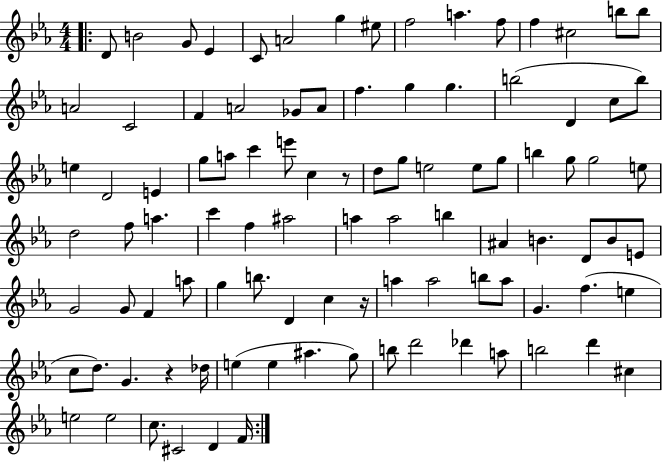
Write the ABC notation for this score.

X:1
T:
M:4/4
L:1/8
K:Eb
|: D =B4 G E2 | C =A4 g2 ^e | f4 =a3 f | f2 ^c4 =b =b |
=A4 C4 | F2 =A4 _G =A | f3 g2 g3 | (=b4 D2 c =b) |
=e2 D4 =E2 | g =a c'2 =e' c2 z | d g =e4 =e g | =b2 g g4 =e |
d4 f =a3 | c'2 f2 ^a4 | =a2 =a4 =b2 | ^A2 =B3 D =B =E |
G4 G F2 =a | g2 =b3/2 D2 c2 z/2 | =a2 =a4 =b =a | G3 (f3 =e2 |
c d3/2) G3 z2 _d/2 | (=e2 =e2 ^a3 g) | =b d'4 _d'2 =a | =b4 d'2 ^c2 |
=e4 =e4 | c3/2 ^C4 D2 F/2 :|